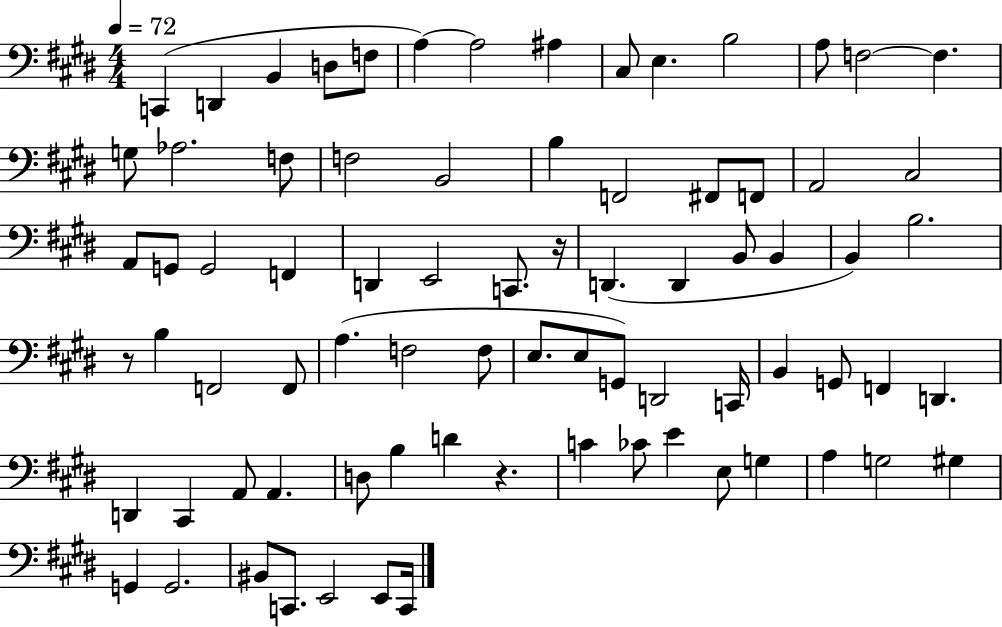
X:1
T:
M:4/4
L:1/8
Q:1/4=72
K:E clef=bass
(=C,,2 =D,,2 B,,2 =D, =F, | A,2-) A,4 ^A,2 | C, E,3 B,4 | A, =F,4- =F,3 |
=G, _A,6 =F, | =F,4 B,,4 | B,2 =F,,4 ^F,, =F,, | A,,4 C,4 |
A,, =G,, =G,,4 =F,,2 | =D,,2 E,,4 =C,,3/2 z/2 | (=D,,3 =D,,2 B,, B,,2 | B,,2) B,6 |
z B,2 =F,,4 =F,, | (A,3 =F,4 =F, | E,3/2 E, =G,,) =D,,4 =C,,/2 | B,,2 =G,, =F,,2 =D,,3 |
=D,,2 C,,2 A,, A,,3 | =D, B,2 =D2 z3 | =C2 _C E2 E, =G,2 | A,2 =G,4 ^G,2 |
=G,,2 =G,,6 | ^B,, =C,,3/2 E,,4 E,, =C,,/2 |]